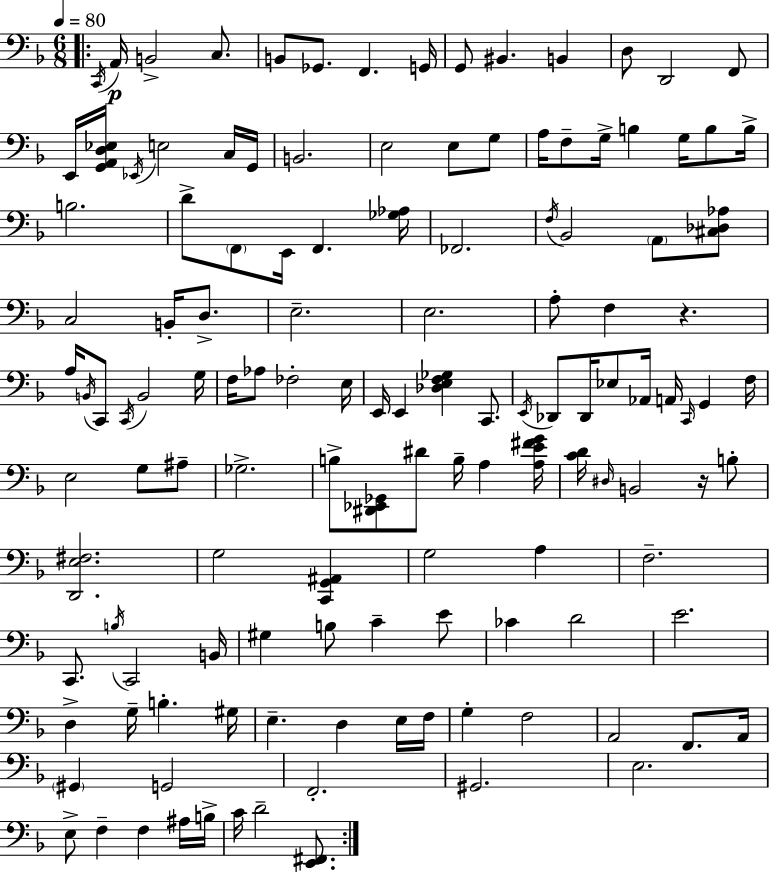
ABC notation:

X:1
T:
M:6/8
L:1/8
Q:1/4=80
K:Dm clef=bass
|: {/C,,/2} !p!A,,/2 !accent!=B,,4 C,3/2 | =B,, _G,,3/2 F,,3 =G,,/2 | G,, ^B,,3 =B,,2 | D, D,,4 F,, |
E,,/2 [G,,A,,D,_E,]/2 {/_E,,/2} =E,4 C,/2 G,,/2 | =B,,6 | E,4 E, G, | A,/2 !tenuto!F, !accent!G,/2 =B,2 G,/2 =B, !accent!=B,/2 |
=B,6 | !accent!D F,, E,,/2 F,,3 [_G,_A,]/2 | _F,,6 | {/F,/2} B,,4 A,, [^C,_D,_A,] |
C,4 .=B,,/2 !accent!D,3/2 | !tenuto!E,6 | E,6 | .A, F,2 z3 |
A,/2 {/=B,,/2} C,, {/C,,/2} =B,,4 G,/2 | F,/2 _A, ._F,4 E,/2 | E,,/2 E,,2 [_D,E,F,_G,]2 C,,3/2 | {/E,,/2} _D,, _D,,/2 _E, _A,,/2 =A,,/2 {C,,/2} G,,2 F,/2 |
E,4 G, !tenuto!^A, | !accent!_G,6 | !accent!=B, [^D,,_E,,_G,,] ^D !tenuto!=B,/2 A,2 [A,=E^F=G]/2 | [CD]/2 {^D,/2} =B,,4 z/2 .=B, |
[D,,E,^F,]6 | G,4 [C,,G,,^A,,]2 | G,4 A,2 | !tenuto!F,6 |
C,,3/2 {/=B,/2} C,,4 =B,,/2 | ^G,2 =B, !tenuto!C2 E | _C2 D4 | E6 |
!accent!D,2 !tenuto!G,/2 .=B,3 ^G,/2 | !tenuto!E,3 D,2 E,/2 F,/2 | .G,2 F,4 | A,,4 F,,3/2 A,,/2 |
^G,,2 =G,,4 | .F,,6 | ^G,,6 | E,6 |
!accent!E, !tenuto!F,2 F,2 ^A,/2 !accent!=B,/2 | C/2 !tenuto!D4 [E,,^F,,]3/2 :|